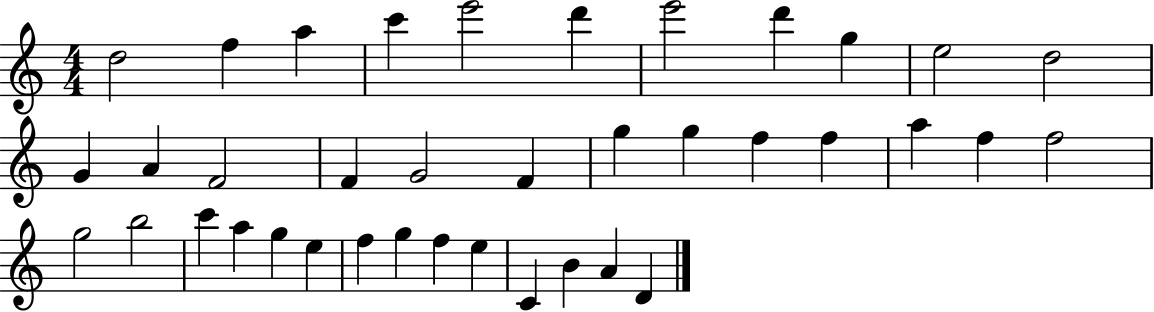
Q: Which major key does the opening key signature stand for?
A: C major